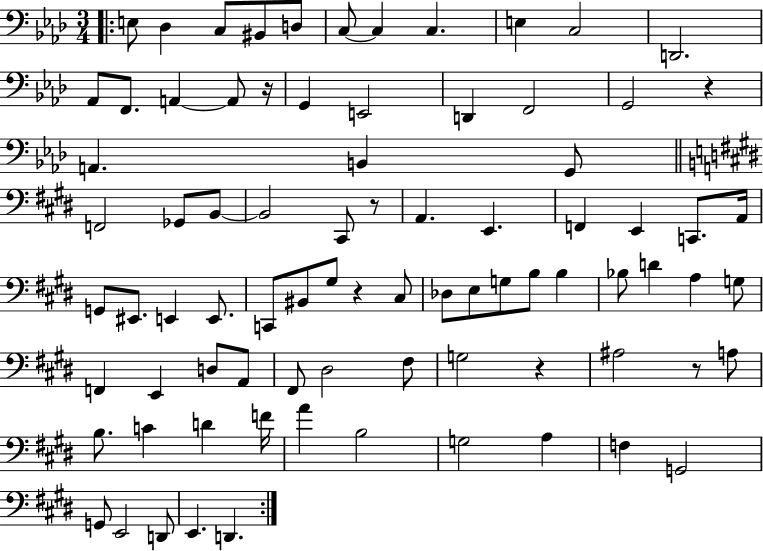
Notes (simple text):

E3/e Db3/q C3/e B#2/e D3/e C3/e C3/q C3/q. E3/q C3/h D2/h. Ab2/e F2/e. A2/q A2/e R/s G2/q E2/h D2/q F2/h G2/h R/q A2/q. B2/q G2/e F2/h Gb2/e B2/e B2/h C#2/e R/e A2/q. E2/q. F2/q E2/q C2/e. A2/s G2/e E#2/e. E2/q E2/e. C2/e B#2/e G#3/e R/q C#3/e Db3/e E3/e G3/e B3/e B3/q Bb3/e D4/q A3/q G3/e F2/q E2/q D3/e A2/e F#2/e D#3/h F#3/e G3/h R/q A#3/h R/e A3/e B3/e. C4/q D4/q F4/s A4/q B3/h G3/h A3/q F3/q G2/h G2/e E2/h D2/e E2/q. D2/q.